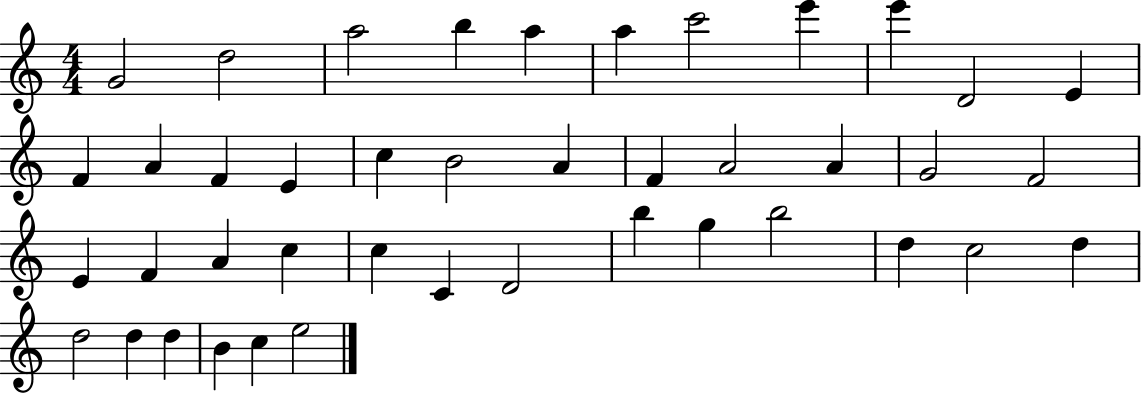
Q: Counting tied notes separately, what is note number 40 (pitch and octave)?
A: B4